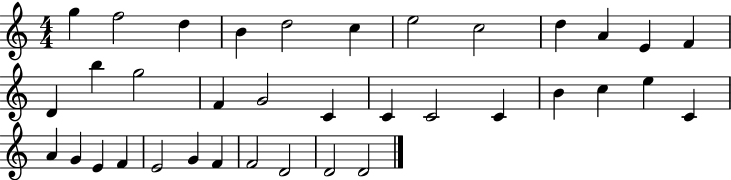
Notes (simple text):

G5/q F5/h D5/q B4/q D5/h C5/q E5/h C5/h D5/q A4/q E4/q F4/q D4/q B5/q G5/h F4/q G4/h C4/q C4/q C4/h C4/q B4/q C5/q E5/q C4/q A4/q G4/q E4/q F4/q E4/h G4/q F4/q F4/h D4/h D4/h D4/h